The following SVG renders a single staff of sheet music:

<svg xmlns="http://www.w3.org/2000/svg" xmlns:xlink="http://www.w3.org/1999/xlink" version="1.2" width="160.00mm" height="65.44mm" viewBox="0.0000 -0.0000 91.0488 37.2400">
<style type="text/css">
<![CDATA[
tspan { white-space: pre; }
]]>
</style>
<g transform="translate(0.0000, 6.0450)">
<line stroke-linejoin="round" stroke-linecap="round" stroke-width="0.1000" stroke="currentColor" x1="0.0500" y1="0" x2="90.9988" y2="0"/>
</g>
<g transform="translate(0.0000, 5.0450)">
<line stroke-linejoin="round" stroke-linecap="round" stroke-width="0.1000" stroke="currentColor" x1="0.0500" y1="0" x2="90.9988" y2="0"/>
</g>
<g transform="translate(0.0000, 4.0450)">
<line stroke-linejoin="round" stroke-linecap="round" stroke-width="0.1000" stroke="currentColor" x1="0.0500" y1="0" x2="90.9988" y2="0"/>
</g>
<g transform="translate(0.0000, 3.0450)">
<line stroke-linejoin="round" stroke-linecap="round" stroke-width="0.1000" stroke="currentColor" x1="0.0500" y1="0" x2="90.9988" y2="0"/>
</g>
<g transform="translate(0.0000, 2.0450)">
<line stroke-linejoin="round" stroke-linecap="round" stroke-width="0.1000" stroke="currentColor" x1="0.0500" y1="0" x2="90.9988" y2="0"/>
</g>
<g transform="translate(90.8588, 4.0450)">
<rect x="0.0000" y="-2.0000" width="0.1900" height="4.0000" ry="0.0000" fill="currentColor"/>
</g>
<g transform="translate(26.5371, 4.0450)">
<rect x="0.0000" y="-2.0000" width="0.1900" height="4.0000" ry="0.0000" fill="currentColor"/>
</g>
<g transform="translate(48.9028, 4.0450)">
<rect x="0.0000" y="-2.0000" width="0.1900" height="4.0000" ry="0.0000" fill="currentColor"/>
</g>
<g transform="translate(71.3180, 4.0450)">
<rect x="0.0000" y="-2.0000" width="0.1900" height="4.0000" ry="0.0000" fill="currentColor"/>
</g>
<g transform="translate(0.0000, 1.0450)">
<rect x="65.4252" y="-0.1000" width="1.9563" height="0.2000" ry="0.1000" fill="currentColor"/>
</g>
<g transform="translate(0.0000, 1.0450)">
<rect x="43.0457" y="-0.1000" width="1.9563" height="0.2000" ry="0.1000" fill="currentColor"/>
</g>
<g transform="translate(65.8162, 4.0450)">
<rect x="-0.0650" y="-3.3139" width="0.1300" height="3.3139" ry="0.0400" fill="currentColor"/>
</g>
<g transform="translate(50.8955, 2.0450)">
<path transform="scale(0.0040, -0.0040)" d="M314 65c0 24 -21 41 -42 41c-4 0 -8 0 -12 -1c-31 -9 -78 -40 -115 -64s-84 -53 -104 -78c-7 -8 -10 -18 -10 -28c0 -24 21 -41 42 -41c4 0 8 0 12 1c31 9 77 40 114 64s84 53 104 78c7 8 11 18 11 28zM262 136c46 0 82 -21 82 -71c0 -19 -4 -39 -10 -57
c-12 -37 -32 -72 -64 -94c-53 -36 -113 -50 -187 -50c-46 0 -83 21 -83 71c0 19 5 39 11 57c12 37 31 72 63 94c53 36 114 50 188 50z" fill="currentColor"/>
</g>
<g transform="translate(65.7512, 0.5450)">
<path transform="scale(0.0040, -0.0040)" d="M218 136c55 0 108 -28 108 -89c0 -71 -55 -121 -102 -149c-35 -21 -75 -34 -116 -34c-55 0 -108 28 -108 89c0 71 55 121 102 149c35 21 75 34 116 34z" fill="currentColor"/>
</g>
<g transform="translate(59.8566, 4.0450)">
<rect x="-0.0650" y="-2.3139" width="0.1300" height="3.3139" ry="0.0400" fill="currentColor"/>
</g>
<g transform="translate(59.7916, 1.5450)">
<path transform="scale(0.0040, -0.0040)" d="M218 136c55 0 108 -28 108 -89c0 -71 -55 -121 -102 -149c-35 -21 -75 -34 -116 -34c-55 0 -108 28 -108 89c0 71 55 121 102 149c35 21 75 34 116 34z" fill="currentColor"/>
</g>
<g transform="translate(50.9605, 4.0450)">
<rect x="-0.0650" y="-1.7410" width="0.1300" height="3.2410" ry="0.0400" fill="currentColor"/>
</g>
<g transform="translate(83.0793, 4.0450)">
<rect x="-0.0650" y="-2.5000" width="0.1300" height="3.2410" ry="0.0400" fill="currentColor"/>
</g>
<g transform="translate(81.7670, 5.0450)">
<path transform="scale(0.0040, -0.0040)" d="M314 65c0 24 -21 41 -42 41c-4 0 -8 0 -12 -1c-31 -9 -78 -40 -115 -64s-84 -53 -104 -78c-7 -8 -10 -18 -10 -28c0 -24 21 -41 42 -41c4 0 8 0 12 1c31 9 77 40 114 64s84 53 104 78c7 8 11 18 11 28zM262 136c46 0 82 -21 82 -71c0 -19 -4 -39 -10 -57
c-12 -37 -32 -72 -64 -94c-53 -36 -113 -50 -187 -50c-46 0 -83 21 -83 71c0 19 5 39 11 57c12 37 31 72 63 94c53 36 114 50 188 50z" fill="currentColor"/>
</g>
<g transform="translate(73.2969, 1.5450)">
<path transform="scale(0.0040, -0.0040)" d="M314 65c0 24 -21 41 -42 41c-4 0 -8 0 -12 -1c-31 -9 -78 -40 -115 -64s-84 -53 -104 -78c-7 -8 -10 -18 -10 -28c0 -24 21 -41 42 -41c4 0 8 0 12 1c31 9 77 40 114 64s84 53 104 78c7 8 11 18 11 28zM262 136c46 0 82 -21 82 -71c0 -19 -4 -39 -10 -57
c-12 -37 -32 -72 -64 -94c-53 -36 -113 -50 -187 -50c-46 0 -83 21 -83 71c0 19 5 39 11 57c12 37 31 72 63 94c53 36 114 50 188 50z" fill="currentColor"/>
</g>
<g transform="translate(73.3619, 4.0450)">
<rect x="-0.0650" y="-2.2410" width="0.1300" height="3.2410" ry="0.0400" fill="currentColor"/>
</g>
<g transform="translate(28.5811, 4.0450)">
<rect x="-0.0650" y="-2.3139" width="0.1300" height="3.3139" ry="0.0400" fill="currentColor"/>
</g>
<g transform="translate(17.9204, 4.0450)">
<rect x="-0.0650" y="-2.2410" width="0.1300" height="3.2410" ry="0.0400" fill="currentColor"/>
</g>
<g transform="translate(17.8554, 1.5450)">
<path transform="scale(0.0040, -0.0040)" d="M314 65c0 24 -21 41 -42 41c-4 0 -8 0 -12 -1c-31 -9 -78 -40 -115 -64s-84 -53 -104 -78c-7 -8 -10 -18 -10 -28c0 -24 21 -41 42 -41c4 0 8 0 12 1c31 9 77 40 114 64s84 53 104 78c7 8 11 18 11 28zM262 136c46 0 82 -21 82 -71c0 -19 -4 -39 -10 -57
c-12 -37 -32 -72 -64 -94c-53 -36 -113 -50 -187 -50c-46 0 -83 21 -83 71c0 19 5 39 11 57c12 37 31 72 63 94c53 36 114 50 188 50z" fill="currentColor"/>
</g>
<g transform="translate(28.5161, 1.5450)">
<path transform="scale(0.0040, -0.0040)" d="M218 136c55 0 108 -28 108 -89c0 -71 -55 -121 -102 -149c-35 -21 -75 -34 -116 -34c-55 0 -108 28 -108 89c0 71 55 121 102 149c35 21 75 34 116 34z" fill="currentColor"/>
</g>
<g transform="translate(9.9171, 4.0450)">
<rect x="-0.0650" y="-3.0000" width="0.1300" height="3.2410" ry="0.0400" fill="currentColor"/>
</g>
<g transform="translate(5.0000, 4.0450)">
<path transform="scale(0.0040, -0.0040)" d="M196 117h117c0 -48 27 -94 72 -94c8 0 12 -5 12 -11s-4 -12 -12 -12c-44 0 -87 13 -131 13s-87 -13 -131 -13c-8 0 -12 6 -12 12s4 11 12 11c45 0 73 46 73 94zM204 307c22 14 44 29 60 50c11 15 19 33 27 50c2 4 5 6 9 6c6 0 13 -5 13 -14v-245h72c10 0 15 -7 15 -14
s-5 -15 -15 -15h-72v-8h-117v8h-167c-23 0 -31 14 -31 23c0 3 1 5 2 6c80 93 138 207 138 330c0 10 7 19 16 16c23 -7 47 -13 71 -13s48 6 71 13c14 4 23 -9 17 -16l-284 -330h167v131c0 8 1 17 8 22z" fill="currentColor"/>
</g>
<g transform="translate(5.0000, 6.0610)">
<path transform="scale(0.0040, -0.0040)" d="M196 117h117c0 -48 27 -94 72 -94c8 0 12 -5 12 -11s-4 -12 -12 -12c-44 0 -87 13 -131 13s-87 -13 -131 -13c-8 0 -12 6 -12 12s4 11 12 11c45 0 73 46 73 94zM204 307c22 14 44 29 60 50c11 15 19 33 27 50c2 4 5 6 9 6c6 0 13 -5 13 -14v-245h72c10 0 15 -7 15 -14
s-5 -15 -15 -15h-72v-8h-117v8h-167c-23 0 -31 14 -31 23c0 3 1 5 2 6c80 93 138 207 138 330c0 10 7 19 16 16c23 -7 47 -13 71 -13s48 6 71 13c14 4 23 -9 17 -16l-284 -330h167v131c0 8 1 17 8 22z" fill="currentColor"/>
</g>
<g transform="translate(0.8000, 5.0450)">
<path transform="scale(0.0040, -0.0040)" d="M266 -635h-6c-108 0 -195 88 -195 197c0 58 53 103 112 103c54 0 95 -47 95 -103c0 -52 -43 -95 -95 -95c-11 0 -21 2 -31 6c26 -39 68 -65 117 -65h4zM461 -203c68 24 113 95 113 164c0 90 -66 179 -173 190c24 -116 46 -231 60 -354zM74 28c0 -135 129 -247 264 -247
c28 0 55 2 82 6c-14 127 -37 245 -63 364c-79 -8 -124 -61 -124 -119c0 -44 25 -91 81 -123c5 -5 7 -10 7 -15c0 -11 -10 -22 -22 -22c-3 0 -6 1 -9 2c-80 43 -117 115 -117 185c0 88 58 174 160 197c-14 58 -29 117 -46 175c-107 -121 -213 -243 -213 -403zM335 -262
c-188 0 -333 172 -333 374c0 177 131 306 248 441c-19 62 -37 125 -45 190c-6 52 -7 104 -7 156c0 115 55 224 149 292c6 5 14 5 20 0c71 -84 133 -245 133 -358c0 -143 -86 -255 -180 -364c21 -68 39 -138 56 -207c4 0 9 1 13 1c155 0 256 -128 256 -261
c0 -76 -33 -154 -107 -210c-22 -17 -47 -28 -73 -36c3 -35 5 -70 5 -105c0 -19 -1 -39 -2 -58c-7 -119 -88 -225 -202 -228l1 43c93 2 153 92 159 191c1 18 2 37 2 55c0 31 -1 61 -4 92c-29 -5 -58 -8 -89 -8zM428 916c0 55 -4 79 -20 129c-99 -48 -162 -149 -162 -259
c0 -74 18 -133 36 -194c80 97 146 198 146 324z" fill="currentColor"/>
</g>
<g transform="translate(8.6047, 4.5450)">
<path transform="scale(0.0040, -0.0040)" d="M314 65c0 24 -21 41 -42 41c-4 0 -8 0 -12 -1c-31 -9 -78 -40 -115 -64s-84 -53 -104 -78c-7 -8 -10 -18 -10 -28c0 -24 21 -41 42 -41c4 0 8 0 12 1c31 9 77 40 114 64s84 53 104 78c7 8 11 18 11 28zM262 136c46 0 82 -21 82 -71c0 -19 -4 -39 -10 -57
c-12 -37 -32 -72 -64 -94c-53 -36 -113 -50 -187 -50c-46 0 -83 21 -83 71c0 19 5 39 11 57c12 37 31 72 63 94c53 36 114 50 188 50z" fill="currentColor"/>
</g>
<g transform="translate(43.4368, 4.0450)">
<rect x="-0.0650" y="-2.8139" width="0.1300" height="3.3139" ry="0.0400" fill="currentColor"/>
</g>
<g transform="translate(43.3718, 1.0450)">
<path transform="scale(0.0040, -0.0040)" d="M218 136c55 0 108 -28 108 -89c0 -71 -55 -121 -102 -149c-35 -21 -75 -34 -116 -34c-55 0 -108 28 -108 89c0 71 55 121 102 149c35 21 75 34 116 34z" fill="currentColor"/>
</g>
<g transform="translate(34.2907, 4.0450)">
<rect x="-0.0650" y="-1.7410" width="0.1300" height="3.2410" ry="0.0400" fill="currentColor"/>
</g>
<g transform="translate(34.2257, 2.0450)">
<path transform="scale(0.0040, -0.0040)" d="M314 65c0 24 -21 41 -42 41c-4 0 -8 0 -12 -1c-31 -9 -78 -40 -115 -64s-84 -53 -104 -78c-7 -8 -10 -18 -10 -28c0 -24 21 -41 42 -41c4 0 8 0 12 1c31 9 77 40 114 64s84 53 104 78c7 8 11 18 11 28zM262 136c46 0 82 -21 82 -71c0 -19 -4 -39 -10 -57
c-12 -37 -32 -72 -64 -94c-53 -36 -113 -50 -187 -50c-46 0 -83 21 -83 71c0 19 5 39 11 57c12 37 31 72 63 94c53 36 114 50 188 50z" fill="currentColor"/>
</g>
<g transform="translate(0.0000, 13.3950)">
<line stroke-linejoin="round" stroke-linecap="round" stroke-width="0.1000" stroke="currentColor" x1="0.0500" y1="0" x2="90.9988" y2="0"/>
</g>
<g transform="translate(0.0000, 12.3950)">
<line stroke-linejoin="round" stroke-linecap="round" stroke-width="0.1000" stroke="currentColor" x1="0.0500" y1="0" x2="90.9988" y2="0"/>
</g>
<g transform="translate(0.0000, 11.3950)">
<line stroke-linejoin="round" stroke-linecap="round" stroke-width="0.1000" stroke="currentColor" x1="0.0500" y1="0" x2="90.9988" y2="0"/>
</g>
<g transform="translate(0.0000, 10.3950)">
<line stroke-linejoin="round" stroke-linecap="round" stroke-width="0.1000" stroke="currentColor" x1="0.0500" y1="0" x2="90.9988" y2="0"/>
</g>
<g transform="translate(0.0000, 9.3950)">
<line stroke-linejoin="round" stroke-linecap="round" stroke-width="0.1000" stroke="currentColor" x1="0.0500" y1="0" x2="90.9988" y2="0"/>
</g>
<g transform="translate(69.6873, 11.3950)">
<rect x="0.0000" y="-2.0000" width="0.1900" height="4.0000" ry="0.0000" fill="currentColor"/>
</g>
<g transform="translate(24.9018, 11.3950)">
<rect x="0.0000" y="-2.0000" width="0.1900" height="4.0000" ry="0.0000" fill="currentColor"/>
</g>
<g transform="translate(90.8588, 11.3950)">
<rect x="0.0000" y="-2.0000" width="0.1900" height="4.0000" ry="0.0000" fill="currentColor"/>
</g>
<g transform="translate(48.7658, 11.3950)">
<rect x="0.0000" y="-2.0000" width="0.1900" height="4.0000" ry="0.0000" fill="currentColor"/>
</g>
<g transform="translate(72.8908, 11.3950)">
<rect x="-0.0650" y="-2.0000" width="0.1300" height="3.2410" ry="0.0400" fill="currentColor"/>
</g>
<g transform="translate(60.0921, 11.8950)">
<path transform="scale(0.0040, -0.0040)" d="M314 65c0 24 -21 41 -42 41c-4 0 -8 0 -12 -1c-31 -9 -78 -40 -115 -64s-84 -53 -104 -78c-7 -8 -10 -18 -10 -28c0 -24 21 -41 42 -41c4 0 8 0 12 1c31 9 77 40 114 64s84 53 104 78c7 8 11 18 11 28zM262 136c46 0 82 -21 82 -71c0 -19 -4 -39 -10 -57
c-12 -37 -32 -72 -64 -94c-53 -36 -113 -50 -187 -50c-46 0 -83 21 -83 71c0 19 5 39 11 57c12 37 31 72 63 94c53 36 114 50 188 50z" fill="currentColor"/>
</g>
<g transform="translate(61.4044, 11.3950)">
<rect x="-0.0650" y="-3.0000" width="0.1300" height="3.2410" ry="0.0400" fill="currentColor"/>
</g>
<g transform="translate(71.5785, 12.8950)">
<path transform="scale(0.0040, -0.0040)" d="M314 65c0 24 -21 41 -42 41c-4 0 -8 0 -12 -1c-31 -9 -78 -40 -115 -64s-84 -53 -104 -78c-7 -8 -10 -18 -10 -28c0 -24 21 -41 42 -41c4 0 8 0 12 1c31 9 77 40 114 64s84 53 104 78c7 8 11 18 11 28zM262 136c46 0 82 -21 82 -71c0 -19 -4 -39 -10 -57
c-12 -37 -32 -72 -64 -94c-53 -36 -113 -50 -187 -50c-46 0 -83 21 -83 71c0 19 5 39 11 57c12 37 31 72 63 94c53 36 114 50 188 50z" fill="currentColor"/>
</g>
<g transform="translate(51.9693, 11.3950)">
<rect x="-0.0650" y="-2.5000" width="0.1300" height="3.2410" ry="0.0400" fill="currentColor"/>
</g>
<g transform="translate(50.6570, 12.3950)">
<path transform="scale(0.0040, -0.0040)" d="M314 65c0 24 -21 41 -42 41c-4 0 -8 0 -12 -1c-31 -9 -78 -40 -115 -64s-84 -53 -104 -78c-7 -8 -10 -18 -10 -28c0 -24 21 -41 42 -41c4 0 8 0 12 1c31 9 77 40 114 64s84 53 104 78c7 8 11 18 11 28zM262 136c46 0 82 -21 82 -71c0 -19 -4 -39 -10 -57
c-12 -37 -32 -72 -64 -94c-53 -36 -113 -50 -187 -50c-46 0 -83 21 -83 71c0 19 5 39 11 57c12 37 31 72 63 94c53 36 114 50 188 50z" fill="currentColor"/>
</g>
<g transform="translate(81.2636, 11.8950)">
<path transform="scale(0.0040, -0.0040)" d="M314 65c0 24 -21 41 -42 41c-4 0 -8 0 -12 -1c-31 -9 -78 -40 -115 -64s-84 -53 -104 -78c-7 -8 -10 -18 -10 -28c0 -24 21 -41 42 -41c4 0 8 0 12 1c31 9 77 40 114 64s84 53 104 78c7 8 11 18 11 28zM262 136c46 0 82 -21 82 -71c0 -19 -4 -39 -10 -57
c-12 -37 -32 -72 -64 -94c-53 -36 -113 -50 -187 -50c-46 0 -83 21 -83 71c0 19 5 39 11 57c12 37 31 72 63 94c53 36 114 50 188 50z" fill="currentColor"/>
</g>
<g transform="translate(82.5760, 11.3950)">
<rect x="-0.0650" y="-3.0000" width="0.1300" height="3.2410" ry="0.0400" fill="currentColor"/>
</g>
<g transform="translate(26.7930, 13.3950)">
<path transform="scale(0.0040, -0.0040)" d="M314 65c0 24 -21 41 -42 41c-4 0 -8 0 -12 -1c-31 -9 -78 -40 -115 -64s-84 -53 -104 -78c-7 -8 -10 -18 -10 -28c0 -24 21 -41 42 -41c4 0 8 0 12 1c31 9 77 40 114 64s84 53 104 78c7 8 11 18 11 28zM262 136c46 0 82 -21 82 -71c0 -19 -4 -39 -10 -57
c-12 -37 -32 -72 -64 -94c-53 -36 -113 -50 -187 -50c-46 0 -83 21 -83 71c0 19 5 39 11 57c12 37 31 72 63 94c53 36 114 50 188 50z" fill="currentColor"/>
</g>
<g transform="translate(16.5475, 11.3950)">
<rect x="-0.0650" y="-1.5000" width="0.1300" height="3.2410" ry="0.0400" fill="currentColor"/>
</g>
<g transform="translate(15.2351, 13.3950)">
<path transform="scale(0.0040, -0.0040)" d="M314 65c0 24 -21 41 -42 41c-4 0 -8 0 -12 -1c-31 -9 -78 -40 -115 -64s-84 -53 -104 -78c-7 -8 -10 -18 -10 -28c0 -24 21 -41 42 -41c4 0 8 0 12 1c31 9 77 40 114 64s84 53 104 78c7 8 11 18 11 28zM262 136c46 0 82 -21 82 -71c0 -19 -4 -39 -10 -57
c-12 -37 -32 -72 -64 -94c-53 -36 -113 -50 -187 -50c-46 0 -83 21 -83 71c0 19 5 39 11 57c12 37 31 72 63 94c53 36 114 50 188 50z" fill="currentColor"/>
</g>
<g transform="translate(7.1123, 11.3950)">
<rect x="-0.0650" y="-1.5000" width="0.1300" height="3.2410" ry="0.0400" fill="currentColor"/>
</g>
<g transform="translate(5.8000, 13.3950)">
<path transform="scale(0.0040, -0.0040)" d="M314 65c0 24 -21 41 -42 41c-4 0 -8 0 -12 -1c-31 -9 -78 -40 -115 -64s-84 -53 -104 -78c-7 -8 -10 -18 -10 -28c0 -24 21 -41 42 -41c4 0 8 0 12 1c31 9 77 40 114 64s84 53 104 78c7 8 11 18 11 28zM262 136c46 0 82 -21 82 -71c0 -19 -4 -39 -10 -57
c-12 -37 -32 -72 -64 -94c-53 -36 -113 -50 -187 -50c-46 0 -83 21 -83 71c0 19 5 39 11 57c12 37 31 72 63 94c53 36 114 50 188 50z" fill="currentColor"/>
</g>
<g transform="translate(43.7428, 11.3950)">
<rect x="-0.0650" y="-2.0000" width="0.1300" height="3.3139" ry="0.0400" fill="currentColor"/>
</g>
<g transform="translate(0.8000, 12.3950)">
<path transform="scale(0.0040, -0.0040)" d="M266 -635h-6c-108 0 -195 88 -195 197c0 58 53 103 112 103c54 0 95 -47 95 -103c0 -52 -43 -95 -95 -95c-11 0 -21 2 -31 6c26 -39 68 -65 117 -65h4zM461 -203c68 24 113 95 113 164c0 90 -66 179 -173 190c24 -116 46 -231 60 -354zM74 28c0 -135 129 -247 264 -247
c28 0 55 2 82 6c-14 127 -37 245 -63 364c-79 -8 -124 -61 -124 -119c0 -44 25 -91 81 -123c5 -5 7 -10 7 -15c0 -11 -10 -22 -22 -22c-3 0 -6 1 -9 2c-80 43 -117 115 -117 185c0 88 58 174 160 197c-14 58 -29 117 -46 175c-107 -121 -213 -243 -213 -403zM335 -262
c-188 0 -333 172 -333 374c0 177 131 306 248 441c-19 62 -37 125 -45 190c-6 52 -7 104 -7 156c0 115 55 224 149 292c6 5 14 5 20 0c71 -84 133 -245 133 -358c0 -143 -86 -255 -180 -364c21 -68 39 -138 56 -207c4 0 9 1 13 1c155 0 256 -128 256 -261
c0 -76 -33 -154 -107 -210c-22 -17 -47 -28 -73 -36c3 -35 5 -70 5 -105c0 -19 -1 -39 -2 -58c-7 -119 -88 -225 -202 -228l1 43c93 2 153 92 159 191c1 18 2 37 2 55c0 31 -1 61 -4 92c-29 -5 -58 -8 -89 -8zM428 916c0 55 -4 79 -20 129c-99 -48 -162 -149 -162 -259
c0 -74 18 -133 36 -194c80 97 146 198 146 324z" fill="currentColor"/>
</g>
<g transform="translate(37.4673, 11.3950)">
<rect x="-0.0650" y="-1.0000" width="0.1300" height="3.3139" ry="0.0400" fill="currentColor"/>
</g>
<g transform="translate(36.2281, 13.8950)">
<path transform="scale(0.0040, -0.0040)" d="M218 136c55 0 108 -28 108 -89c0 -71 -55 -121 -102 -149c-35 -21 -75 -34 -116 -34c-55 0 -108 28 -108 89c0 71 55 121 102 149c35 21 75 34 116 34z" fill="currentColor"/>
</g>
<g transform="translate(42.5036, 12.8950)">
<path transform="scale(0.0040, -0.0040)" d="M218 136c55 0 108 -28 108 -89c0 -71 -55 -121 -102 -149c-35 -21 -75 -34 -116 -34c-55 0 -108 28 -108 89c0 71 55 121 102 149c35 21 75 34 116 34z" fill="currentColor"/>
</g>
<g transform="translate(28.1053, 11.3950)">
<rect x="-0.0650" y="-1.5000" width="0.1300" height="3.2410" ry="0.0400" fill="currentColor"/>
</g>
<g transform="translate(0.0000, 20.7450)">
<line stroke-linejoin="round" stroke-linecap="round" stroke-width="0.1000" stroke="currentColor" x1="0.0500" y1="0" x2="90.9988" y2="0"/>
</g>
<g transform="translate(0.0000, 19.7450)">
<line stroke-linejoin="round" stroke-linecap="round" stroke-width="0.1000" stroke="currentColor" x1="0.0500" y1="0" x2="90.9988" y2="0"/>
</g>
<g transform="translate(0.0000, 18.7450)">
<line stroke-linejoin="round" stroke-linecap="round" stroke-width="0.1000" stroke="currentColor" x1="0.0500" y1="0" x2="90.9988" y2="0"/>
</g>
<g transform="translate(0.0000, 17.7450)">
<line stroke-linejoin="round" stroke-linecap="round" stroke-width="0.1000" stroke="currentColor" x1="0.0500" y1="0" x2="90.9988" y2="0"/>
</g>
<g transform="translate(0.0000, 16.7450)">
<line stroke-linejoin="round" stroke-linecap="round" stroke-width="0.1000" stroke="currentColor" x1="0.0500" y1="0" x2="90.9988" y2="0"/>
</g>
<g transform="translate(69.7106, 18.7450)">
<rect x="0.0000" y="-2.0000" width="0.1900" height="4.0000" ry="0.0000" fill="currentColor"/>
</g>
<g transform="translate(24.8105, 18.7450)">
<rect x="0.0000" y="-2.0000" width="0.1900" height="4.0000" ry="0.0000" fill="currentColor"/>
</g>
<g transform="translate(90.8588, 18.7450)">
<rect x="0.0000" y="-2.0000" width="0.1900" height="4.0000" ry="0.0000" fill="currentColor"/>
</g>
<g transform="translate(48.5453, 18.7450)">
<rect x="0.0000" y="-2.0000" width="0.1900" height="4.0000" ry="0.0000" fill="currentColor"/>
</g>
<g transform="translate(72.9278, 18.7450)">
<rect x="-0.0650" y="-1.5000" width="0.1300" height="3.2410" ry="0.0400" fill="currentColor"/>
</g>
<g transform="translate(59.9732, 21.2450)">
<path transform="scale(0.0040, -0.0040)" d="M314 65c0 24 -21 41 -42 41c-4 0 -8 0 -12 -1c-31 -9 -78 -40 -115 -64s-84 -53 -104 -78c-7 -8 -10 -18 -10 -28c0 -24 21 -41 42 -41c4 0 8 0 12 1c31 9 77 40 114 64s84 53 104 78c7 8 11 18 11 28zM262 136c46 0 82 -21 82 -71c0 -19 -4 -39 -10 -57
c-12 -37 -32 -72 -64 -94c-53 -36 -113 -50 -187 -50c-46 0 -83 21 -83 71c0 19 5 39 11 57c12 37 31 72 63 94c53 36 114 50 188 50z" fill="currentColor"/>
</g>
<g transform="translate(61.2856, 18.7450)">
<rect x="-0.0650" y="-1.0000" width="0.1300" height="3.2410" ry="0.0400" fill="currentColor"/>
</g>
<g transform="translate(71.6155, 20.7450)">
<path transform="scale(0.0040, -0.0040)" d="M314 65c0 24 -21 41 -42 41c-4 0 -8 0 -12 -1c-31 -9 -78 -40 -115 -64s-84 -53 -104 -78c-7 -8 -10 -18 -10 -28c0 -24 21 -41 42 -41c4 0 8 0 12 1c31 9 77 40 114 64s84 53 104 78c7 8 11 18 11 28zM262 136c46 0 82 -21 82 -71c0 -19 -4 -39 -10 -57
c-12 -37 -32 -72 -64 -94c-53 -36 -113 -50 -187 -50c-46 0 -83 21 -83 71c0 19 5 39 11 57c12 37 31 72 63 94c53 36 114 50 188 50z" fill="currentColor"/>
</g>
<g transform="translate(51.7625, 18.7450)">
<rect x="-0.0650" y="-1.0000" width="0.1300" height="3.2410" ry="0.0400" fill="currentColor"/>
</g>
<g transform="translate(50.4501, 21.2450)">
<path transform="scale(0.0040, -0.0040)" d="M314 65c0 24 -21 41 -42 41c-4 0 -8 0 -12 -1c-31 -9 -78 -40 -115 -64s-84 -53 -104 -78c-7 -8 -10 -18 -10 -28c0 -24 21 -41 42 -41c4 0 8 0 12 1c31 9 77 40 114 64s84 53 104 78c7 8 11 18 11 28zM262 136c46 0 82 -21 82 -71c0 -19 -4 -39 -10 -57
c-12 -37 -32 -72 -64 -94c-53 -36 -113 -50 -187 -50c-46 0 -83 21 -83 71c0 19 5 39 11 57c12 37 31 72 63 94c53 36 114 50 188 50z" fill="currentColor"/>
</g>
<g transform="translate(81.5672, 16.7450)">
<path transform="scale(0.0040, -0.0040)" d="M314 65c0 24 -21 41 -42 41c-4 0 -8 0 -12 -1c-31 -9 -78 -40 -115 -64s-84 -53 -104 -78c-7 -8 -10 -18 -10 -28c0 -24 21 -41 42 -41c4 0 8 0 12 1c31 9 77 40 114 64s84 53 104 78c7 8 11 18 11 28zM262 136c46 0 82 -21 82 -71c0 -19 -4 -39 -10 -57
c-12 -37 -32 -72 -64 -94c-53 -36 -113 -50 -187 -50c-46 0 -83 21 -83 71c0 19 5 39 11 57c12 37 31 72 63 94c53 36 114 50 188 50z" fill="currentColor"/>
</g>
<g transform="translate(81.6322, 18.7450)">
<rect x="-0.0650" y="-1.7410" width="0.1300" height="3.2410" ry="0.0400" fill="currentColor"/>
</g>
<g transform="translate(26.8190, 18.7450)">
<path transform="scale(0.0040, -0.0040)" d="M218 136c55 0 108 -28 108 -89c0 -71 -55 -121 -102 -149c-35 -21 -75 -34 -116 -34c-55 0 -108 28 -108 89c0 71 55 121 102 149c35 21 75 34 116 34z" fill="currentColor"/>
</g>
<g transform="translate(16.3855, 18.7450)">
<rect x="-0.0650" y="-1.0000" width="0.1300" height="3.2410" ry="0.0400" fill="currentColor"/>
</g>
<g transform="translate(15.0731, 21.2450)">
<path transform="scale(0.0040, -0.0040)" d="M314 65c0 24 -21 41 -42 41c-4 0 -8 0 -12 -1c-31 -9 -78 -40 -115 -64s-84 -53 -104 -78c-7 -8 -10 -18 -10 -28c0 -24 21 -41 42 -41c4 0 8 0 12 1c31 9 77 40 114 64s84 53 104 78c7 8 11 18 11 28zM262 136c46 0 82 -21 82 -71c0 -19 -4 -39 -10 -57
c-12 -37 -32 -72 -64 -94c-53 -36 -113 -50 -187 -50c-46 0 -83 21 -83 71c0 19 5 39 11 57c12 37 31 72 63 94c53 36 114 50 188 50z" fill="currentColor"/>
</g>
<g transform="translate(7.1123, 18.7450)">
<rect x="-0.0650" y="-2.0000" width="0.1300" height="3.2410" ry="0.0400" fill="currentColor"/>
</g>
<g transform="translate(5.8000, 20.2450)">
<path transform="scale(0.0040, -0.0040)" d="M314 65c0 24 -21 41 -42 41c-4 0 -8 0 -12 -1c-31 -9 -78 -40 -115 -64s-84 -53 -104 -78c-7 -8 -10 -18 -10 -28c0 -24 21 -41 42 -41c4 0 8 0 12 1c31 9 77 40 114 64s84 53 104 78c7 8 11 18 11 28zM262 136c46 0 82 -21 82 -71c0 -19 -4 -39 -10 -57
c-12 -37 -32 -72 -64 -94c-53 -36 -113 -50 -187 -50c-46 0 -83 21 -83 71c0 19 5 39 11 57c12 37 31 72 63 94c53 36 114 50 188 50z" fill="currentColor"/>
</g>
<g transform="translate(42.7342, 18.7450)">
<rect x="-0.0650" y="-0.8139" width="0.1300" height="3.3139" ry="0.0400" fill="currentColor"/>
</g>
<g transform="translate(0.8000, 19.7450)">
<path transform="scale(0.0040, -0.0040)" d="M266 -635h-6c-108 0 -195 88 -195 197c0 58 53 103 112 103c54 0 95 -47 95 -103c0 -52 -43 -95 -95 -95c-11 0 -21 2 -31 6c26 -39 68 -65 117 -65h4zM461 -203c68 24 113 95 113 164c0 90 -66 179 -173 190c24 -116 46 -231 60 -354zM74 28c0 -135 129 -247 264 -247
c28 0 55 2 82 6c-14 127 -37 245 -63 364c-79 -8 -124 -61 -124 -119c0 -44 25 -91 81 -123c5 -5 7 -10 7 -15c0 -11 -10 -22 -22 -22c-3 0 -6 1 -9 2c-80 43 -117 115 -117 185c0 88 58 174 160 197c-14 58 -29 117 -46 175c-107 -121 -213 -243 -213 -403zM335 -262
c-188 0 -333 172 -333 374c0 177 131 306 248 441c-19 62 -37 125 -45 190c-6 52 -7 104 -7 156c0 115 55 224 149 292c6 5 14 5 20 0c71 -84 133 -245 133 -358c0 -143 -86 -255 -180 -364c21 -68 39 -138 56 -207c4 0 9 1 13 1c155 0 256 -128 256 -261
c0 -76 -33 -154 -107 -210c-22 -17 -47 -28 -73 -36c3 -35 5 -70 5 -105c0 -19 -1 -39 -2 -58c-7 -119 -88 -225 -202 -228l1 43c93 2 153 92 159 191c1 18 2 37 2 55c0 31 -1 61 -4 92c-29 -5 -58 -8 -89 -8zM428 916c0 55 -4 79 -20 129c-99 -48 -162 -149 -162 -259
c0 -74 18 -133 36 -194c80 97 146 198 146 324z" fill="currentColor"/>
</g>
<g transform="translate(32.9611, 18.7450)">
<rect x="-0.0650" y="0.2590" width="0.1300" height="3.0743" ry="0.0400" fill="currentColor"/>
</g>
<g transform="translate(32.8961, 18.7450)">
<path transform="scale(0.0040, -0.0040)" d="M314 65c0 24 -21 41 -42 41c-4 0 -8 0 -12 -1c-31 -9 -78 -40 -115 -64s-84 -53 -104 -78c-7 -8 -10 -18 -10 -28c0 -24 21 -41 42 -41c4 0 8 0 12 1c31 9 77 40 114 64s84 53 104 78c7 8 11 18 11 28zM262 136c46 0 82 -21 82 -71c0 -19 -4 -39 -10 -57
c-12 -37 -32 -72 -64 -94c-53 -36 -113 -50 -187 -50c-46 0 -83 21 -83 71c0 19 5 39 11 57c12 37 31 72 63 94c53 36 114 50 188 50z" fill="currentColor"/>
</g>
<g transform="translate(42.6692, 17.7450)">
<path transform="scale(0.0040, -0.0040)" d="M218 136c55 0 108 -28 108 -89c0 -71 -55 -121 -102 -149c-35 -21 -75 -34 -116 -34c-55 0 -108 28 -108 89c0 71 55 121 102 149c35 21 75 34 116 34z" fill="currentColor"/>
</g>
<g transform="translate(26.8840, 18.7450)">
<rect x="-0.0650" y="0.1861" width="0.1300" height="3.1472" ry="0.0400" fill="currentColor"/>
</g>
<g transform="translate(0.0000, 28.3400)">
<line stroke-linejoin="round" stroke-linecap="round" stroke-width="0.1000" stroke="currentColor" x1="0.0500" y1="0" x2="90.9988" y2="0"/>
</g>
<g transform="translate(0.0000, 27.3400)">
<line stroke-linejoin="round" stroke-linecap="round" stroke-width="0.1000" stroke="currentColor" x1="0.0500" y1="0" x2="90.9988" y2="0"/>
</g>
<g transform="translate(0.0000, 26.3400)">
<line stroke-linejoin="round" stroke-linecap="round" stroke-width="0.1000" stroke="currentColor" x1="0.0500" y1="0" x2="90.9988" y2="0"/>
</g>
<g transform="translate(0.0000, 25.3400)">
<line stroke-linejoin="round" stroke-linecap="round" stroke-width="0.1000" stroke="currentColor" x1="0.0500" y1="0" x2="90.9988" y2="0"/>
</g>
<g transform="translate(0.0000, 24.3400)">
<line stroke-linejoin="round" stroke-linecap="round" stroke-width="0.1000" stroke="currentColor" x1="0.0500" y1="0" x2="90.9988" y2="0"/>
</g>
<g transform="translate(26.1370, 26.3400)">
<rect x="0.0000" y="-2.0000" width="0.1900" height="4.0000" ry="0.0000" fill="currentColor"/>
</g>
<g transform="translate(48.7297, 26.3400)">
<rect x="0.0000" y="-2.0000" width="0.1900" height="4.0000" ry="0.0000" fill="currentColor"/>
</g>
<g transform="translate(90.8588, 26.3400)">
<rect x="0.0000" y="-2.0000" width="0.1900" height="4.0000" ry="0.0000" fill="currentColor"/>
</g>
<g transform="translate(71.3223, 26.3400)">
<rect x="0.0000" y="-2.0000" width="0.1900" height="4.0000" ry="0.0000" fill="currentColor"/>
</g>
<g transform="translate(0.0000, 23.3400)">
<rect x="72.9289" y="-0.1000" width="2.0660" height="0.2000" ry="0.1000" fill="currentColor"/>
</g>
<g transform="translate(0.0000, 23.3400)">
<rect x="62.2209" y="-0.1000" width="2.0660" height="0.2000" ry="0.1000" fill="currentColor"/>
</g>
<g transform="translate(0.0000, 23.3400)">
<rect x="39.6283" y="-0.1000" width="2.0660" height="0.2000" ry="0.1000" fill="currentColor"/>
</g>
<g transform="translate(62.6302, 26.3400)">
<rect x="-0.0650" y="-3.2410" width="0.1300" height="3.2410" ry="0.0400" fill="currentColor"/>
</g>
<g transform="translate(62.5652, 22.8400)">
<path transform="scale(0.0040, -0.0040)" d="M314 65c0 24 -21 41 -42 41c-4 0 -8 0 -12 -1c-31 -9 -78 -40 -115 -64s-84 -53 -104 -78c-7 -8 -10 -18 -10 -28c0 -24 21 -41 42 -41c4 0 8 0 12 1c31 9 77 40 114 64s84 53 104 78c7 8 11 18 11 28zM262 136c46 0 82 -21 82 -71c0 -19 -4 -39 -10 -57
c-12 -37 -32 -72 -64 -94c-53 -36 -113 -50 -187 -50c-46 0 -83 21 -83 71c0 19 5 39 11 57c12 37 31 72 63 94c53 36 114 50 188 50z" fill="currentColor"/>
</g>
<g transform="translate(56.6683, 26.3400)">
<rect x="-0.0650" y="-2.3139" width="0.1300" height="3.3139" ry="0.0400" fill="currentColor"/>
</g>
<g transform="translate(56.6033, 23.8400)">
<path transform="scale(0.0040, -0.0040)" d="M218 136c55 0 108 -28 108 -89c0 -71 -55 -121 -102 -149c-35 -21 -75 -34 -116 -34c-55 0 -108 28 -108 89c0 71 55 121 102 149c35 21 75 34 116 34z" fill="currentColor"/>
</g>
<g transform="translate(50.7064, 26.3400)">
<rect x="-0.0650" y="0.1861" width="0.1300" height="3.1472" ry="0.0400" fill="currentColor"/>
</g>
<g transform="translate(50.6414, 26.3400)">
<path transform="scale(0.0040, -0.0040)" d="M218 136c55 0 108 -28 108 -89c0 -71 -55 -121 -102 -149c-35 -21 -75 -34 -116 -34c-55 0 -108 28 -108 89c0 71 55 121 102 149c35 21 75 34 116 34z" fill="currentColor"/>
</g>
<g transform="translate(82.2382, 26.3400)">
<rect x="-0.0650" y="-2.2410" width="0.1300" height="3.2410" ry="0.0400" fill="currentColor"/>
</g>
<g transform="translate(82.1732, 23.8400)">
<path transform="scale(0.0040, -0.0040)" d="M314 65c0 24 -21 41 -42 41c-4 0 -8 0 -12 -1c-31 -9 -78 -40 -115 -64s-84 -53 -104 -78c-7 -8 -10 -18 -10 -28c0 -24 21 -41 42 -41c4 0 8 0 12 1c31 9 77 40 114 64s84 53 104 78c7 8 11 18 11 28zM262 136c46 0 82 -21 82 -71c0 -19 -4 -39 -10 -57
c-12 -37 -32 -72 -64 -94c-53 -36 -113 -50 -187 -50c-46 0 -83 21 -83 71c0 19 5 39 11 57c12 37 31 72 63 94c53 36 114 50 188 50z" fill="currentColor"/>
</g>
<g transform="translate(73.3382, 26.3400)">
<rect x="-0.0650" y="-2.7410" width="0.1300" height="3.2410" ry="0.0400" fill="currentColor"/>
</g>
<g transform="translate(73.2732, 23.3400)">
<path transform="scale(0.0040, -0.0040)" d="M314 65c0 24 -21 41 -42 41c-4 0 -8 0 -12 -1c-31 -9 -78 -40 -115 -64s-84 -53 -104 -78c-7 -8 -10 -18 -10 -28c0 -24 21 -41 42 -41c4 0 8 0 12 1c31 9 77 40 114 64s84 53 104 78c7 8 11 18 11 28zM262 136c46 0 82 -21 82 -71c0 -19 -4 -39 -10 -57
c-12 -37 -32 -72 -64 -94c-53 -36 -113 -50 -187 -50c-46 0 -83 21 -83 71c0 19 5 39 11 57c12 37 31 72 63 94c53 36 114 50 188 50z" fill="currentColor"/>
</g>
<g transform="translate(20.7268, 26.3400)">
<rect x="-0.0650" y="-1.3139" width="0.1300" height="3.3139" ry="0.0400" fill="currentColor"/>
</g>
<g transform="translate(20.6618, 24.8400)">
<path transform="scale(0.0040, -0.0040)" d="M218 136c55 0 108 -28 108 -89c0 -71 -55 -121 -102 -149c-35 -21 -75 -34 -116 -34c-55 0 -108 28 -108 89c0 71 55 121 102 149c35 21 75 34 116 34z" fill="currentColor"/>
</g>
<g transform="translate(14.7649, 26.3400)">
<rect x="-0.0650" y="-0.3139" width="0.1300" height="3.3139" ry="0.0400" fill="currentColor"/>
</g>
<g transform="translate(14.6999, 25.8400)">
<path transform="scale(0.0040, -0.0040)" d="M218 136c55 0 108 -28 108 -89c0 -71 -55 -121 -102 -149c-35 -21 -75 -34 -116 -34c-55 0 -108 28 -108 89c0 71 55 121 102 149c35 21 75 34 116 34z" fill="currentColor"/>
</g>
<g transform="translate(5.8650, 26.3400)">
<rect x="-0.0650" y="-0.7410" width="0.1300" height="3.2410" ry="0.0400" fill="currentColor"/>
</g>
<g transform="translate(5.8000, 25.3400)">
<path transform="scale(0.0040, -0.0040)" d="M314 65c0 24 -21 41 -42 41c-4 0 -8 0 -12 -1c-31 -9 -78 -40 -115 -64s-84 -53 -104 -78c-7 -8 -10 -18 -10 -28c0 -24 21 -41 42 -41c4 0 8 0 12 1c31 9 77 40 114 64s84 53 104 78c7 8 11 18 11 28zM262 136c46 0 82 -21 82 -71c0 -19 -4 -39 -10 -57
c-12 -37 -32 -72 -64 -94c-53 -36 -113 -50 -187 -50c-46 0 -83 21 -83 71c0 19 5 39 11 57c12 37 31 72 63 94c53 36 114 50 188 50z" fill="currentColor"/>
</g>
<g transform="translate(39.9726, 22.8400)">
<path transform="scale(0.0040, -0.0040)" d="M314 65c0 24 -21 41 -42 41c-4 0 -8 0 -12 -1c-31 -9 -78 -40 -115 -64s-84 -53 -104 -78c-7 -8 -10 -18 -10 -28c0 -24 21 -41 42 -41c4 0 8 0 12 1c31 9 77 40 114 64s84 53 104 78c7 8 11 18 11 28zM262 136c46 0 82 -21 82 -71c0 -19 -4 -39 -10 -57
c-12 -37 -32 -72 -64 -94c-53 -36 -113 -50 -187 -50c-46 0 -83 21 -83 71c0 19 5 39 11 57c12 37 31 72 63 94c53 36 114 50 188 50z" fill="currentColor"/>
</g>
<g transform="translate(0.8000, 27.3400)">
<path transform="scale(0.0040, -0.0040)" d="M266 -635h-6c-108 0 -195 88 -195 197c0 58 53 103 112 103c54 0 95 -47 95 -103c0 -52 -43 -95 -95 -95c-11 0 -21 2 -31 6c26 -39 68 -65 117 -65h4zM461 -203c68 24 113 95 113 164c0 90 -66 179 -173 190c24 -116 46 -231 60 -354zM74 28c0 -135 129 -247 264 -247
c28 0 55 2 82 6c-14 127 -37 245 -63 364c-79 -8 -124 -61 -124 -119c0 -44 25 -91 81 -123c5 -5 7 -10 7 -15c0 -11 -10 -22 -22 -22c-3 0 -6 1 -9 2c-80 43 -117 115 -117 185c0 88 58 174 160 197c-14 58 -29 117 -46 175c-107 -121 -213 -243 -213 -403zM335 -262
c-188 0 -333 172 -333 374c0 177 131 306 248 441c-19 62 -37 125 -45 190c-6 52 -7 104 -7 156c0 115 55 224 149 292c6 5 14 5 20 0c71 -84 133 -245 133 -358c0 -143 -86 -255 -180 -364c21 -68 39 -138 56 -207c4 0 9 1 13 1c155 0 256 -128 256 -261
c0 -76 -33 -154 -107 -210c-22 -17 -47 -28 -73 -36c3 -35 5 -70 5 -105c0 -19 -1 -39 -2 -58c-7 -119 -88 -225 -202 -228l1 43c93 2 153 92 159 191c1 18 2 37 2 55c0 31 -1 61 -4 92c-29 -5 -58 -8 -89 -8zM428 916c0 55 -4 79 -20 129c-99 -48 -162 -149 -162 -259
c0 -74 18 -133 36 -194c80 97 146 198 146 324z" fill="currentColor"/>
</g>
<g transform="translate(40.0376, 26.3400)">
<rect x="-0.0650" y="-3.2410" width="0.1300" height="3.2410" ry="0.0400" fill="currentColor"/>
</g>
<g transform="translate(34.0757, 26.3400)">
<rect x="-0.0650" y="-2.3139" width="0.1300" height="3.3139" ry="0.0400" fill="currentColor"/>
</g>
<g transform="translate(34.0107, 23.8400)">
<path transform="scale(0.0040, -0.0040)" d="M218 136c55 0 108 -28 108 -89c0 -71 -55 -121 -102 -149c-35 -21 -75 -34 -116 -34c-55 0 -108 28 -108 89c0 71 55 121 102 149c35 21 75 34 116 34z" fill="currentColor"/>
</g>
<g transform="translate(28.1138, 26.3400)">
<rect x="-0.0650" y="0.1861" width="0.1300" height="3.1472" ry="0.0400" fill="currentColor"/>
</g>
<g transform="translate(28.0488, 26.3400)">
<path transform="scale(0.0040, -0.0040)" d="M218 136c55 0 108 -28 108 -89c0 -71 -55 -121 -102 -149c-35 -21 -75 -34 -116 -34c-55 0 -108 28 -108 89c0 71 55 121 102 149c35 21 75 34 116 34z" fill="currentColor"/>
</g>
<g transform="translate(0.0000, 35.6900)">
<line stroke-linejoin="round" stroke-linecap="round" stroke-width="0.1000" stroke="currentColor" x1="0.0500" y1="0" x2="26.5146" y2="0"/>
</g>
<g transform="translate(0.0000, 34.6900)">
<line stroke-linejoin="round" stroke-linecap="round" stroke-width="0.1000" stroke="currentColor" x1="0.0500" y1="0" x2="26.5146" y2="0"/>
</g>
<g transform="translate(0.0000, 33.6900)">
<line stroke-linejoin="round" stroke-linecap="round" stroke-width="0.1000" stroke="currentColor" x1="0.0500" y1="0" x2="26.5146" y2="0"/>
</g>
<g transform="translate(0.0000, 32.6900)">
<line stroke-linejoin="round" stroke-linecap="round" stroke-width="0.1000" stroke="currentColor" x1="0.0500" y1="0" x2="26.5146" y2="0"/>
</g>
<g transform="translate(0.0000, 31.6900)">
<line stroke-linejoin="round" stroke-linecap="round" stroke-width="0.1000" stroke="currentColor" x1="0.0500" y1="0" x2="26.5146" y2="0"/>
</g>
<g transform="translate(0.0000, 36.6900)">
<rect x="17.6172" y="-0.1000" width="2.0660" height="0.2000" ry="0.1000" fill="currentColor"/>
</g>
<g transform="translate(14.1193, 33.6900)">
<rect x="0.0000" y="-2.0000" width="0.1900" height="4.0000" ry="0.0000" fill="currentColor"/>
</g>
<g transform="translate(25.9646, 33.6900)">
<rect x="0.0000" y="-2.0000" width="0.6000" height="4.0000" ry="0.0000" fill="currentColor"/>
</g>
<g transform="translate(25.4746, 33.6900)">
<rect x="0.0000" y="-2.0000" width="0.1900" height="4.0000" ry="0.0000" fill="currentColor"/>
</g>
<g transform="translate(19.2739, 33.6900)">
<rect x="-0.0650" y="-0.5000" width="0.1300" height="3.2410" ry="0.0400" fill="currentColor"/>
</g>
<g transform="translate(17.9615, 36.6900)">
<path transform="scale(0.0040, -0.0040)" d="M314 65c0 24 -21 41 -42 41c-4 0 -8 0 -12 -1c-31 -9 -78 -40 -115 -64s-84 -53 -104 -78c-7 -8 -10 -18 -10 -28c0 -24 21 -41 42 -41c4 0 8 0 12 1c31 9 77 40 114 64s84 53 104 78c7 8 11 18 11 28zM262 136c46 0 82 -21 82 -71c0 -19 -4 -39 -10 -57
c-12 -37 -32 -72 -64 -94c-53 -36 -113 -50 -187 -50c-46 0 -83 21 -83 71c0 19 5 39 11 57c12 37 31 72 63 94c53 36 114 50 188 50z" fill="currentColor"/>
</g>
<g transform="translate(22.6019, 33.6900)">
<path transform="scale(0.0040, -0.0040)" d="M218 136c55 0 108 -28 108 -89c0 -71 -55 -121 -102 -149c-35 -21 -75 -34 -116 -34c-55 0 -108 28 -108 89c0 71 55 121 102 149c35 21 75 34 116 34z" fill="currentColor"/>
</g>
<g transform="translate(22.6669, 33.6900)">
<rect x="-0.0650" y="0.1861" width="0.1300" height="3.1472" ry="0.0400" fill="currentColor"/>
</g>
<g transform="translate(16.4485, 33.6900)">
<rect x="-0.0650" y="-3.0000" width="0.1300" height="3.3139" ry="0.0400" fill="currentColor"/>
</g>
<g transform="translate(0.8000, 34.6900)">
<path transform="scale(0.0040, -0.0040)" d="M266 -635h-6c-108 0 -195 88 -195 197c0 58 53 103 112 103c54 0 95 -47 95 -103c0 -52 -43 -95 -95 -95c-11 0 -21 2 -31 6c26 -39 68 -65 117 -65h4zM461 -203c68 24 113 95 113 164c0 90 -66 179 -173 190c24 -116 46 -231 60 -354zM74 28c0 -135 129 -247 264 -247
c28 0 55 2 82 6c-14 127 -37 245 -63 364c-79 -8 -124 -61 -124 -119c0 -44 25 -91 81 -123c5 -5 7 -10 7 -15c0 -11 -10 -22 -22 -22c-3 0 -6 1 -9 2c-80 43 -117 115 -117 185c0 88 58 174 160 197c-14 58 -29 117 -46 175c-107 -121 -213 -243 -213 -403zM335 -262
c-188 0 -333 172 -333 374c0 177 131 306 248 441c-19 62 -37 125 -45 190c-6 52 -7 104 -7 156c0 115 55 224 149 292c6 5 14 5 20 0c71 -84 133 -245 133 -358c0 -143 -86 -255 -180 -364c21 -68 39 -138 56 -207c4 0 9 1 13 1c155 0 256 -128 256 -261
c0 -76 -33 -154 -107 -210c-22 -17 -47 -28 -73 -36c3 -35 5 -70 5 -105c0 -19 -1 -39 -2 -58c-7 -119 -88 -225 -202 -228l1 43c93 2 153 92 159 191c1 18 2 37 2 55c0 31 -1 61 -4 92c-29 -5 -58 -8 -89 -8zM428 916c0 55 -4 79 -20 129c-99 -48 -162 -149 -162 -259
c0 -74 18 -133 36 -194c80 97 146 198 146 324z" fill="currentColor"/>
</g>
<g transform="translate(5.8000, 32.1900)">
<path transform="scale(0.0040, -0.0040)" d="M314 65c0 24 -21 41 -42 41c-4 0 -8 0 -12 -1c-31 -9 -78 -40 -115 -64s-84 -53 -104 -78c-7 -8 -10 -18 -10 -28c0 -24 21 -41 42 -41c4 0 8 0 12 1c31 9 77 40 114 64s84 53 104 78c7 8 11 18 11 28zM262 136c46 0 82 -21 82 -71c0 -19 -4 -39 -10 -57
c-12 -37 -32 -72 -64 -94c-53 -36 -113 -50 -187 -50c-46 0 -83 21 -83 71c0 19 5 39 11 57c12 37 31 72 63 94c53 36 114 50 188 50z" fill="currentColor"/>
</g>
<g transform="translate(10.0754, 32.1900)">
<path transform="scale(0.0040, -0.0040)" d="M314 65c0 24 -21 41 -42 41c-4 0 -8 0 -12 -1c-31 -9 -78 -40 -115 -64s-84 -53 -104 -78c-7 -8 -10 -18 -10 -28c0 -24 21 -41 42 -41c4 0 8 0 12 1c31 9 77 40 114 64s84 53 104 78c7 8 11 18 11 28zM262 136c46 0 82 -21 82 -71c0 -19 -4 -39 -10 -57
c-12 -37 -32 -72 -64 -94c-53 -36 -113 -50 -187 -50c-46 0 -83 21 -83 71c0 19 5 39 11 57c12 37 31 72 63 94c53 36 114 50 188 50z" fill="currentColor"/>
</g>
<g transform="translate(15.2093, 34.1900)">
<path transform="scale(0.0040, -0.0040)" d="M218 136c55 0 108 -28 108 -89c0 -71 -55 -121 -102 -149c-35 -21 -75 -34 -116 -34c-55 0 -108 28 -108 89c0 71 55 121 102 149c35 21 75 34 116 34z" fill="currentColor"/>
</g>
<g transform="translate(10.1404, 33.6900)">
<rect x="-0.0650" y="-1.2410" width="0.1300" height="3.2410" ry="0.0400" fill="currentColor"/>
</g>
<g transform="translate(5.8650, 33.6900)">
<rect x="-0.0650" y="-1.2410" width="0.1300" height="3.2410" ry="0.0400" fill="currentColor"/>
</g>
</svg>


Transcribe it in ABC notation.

X:1
T:
M:4/4
L:1/8
K:C
A4 g4 | g2 f4 a2 | f4 g2 b2 | g4 G4 |
E4 E4 | E4 D2 F2 | G4 A4 | F4 A4 |
F4 D4 | B2 B4 d2 | D4 D4 | E4 f4 |
d4 c2 e2 | B2 g2 b4 | B2 g2 b4 | a4 g4 |
e4 e4 | A2 C4 B2 |]